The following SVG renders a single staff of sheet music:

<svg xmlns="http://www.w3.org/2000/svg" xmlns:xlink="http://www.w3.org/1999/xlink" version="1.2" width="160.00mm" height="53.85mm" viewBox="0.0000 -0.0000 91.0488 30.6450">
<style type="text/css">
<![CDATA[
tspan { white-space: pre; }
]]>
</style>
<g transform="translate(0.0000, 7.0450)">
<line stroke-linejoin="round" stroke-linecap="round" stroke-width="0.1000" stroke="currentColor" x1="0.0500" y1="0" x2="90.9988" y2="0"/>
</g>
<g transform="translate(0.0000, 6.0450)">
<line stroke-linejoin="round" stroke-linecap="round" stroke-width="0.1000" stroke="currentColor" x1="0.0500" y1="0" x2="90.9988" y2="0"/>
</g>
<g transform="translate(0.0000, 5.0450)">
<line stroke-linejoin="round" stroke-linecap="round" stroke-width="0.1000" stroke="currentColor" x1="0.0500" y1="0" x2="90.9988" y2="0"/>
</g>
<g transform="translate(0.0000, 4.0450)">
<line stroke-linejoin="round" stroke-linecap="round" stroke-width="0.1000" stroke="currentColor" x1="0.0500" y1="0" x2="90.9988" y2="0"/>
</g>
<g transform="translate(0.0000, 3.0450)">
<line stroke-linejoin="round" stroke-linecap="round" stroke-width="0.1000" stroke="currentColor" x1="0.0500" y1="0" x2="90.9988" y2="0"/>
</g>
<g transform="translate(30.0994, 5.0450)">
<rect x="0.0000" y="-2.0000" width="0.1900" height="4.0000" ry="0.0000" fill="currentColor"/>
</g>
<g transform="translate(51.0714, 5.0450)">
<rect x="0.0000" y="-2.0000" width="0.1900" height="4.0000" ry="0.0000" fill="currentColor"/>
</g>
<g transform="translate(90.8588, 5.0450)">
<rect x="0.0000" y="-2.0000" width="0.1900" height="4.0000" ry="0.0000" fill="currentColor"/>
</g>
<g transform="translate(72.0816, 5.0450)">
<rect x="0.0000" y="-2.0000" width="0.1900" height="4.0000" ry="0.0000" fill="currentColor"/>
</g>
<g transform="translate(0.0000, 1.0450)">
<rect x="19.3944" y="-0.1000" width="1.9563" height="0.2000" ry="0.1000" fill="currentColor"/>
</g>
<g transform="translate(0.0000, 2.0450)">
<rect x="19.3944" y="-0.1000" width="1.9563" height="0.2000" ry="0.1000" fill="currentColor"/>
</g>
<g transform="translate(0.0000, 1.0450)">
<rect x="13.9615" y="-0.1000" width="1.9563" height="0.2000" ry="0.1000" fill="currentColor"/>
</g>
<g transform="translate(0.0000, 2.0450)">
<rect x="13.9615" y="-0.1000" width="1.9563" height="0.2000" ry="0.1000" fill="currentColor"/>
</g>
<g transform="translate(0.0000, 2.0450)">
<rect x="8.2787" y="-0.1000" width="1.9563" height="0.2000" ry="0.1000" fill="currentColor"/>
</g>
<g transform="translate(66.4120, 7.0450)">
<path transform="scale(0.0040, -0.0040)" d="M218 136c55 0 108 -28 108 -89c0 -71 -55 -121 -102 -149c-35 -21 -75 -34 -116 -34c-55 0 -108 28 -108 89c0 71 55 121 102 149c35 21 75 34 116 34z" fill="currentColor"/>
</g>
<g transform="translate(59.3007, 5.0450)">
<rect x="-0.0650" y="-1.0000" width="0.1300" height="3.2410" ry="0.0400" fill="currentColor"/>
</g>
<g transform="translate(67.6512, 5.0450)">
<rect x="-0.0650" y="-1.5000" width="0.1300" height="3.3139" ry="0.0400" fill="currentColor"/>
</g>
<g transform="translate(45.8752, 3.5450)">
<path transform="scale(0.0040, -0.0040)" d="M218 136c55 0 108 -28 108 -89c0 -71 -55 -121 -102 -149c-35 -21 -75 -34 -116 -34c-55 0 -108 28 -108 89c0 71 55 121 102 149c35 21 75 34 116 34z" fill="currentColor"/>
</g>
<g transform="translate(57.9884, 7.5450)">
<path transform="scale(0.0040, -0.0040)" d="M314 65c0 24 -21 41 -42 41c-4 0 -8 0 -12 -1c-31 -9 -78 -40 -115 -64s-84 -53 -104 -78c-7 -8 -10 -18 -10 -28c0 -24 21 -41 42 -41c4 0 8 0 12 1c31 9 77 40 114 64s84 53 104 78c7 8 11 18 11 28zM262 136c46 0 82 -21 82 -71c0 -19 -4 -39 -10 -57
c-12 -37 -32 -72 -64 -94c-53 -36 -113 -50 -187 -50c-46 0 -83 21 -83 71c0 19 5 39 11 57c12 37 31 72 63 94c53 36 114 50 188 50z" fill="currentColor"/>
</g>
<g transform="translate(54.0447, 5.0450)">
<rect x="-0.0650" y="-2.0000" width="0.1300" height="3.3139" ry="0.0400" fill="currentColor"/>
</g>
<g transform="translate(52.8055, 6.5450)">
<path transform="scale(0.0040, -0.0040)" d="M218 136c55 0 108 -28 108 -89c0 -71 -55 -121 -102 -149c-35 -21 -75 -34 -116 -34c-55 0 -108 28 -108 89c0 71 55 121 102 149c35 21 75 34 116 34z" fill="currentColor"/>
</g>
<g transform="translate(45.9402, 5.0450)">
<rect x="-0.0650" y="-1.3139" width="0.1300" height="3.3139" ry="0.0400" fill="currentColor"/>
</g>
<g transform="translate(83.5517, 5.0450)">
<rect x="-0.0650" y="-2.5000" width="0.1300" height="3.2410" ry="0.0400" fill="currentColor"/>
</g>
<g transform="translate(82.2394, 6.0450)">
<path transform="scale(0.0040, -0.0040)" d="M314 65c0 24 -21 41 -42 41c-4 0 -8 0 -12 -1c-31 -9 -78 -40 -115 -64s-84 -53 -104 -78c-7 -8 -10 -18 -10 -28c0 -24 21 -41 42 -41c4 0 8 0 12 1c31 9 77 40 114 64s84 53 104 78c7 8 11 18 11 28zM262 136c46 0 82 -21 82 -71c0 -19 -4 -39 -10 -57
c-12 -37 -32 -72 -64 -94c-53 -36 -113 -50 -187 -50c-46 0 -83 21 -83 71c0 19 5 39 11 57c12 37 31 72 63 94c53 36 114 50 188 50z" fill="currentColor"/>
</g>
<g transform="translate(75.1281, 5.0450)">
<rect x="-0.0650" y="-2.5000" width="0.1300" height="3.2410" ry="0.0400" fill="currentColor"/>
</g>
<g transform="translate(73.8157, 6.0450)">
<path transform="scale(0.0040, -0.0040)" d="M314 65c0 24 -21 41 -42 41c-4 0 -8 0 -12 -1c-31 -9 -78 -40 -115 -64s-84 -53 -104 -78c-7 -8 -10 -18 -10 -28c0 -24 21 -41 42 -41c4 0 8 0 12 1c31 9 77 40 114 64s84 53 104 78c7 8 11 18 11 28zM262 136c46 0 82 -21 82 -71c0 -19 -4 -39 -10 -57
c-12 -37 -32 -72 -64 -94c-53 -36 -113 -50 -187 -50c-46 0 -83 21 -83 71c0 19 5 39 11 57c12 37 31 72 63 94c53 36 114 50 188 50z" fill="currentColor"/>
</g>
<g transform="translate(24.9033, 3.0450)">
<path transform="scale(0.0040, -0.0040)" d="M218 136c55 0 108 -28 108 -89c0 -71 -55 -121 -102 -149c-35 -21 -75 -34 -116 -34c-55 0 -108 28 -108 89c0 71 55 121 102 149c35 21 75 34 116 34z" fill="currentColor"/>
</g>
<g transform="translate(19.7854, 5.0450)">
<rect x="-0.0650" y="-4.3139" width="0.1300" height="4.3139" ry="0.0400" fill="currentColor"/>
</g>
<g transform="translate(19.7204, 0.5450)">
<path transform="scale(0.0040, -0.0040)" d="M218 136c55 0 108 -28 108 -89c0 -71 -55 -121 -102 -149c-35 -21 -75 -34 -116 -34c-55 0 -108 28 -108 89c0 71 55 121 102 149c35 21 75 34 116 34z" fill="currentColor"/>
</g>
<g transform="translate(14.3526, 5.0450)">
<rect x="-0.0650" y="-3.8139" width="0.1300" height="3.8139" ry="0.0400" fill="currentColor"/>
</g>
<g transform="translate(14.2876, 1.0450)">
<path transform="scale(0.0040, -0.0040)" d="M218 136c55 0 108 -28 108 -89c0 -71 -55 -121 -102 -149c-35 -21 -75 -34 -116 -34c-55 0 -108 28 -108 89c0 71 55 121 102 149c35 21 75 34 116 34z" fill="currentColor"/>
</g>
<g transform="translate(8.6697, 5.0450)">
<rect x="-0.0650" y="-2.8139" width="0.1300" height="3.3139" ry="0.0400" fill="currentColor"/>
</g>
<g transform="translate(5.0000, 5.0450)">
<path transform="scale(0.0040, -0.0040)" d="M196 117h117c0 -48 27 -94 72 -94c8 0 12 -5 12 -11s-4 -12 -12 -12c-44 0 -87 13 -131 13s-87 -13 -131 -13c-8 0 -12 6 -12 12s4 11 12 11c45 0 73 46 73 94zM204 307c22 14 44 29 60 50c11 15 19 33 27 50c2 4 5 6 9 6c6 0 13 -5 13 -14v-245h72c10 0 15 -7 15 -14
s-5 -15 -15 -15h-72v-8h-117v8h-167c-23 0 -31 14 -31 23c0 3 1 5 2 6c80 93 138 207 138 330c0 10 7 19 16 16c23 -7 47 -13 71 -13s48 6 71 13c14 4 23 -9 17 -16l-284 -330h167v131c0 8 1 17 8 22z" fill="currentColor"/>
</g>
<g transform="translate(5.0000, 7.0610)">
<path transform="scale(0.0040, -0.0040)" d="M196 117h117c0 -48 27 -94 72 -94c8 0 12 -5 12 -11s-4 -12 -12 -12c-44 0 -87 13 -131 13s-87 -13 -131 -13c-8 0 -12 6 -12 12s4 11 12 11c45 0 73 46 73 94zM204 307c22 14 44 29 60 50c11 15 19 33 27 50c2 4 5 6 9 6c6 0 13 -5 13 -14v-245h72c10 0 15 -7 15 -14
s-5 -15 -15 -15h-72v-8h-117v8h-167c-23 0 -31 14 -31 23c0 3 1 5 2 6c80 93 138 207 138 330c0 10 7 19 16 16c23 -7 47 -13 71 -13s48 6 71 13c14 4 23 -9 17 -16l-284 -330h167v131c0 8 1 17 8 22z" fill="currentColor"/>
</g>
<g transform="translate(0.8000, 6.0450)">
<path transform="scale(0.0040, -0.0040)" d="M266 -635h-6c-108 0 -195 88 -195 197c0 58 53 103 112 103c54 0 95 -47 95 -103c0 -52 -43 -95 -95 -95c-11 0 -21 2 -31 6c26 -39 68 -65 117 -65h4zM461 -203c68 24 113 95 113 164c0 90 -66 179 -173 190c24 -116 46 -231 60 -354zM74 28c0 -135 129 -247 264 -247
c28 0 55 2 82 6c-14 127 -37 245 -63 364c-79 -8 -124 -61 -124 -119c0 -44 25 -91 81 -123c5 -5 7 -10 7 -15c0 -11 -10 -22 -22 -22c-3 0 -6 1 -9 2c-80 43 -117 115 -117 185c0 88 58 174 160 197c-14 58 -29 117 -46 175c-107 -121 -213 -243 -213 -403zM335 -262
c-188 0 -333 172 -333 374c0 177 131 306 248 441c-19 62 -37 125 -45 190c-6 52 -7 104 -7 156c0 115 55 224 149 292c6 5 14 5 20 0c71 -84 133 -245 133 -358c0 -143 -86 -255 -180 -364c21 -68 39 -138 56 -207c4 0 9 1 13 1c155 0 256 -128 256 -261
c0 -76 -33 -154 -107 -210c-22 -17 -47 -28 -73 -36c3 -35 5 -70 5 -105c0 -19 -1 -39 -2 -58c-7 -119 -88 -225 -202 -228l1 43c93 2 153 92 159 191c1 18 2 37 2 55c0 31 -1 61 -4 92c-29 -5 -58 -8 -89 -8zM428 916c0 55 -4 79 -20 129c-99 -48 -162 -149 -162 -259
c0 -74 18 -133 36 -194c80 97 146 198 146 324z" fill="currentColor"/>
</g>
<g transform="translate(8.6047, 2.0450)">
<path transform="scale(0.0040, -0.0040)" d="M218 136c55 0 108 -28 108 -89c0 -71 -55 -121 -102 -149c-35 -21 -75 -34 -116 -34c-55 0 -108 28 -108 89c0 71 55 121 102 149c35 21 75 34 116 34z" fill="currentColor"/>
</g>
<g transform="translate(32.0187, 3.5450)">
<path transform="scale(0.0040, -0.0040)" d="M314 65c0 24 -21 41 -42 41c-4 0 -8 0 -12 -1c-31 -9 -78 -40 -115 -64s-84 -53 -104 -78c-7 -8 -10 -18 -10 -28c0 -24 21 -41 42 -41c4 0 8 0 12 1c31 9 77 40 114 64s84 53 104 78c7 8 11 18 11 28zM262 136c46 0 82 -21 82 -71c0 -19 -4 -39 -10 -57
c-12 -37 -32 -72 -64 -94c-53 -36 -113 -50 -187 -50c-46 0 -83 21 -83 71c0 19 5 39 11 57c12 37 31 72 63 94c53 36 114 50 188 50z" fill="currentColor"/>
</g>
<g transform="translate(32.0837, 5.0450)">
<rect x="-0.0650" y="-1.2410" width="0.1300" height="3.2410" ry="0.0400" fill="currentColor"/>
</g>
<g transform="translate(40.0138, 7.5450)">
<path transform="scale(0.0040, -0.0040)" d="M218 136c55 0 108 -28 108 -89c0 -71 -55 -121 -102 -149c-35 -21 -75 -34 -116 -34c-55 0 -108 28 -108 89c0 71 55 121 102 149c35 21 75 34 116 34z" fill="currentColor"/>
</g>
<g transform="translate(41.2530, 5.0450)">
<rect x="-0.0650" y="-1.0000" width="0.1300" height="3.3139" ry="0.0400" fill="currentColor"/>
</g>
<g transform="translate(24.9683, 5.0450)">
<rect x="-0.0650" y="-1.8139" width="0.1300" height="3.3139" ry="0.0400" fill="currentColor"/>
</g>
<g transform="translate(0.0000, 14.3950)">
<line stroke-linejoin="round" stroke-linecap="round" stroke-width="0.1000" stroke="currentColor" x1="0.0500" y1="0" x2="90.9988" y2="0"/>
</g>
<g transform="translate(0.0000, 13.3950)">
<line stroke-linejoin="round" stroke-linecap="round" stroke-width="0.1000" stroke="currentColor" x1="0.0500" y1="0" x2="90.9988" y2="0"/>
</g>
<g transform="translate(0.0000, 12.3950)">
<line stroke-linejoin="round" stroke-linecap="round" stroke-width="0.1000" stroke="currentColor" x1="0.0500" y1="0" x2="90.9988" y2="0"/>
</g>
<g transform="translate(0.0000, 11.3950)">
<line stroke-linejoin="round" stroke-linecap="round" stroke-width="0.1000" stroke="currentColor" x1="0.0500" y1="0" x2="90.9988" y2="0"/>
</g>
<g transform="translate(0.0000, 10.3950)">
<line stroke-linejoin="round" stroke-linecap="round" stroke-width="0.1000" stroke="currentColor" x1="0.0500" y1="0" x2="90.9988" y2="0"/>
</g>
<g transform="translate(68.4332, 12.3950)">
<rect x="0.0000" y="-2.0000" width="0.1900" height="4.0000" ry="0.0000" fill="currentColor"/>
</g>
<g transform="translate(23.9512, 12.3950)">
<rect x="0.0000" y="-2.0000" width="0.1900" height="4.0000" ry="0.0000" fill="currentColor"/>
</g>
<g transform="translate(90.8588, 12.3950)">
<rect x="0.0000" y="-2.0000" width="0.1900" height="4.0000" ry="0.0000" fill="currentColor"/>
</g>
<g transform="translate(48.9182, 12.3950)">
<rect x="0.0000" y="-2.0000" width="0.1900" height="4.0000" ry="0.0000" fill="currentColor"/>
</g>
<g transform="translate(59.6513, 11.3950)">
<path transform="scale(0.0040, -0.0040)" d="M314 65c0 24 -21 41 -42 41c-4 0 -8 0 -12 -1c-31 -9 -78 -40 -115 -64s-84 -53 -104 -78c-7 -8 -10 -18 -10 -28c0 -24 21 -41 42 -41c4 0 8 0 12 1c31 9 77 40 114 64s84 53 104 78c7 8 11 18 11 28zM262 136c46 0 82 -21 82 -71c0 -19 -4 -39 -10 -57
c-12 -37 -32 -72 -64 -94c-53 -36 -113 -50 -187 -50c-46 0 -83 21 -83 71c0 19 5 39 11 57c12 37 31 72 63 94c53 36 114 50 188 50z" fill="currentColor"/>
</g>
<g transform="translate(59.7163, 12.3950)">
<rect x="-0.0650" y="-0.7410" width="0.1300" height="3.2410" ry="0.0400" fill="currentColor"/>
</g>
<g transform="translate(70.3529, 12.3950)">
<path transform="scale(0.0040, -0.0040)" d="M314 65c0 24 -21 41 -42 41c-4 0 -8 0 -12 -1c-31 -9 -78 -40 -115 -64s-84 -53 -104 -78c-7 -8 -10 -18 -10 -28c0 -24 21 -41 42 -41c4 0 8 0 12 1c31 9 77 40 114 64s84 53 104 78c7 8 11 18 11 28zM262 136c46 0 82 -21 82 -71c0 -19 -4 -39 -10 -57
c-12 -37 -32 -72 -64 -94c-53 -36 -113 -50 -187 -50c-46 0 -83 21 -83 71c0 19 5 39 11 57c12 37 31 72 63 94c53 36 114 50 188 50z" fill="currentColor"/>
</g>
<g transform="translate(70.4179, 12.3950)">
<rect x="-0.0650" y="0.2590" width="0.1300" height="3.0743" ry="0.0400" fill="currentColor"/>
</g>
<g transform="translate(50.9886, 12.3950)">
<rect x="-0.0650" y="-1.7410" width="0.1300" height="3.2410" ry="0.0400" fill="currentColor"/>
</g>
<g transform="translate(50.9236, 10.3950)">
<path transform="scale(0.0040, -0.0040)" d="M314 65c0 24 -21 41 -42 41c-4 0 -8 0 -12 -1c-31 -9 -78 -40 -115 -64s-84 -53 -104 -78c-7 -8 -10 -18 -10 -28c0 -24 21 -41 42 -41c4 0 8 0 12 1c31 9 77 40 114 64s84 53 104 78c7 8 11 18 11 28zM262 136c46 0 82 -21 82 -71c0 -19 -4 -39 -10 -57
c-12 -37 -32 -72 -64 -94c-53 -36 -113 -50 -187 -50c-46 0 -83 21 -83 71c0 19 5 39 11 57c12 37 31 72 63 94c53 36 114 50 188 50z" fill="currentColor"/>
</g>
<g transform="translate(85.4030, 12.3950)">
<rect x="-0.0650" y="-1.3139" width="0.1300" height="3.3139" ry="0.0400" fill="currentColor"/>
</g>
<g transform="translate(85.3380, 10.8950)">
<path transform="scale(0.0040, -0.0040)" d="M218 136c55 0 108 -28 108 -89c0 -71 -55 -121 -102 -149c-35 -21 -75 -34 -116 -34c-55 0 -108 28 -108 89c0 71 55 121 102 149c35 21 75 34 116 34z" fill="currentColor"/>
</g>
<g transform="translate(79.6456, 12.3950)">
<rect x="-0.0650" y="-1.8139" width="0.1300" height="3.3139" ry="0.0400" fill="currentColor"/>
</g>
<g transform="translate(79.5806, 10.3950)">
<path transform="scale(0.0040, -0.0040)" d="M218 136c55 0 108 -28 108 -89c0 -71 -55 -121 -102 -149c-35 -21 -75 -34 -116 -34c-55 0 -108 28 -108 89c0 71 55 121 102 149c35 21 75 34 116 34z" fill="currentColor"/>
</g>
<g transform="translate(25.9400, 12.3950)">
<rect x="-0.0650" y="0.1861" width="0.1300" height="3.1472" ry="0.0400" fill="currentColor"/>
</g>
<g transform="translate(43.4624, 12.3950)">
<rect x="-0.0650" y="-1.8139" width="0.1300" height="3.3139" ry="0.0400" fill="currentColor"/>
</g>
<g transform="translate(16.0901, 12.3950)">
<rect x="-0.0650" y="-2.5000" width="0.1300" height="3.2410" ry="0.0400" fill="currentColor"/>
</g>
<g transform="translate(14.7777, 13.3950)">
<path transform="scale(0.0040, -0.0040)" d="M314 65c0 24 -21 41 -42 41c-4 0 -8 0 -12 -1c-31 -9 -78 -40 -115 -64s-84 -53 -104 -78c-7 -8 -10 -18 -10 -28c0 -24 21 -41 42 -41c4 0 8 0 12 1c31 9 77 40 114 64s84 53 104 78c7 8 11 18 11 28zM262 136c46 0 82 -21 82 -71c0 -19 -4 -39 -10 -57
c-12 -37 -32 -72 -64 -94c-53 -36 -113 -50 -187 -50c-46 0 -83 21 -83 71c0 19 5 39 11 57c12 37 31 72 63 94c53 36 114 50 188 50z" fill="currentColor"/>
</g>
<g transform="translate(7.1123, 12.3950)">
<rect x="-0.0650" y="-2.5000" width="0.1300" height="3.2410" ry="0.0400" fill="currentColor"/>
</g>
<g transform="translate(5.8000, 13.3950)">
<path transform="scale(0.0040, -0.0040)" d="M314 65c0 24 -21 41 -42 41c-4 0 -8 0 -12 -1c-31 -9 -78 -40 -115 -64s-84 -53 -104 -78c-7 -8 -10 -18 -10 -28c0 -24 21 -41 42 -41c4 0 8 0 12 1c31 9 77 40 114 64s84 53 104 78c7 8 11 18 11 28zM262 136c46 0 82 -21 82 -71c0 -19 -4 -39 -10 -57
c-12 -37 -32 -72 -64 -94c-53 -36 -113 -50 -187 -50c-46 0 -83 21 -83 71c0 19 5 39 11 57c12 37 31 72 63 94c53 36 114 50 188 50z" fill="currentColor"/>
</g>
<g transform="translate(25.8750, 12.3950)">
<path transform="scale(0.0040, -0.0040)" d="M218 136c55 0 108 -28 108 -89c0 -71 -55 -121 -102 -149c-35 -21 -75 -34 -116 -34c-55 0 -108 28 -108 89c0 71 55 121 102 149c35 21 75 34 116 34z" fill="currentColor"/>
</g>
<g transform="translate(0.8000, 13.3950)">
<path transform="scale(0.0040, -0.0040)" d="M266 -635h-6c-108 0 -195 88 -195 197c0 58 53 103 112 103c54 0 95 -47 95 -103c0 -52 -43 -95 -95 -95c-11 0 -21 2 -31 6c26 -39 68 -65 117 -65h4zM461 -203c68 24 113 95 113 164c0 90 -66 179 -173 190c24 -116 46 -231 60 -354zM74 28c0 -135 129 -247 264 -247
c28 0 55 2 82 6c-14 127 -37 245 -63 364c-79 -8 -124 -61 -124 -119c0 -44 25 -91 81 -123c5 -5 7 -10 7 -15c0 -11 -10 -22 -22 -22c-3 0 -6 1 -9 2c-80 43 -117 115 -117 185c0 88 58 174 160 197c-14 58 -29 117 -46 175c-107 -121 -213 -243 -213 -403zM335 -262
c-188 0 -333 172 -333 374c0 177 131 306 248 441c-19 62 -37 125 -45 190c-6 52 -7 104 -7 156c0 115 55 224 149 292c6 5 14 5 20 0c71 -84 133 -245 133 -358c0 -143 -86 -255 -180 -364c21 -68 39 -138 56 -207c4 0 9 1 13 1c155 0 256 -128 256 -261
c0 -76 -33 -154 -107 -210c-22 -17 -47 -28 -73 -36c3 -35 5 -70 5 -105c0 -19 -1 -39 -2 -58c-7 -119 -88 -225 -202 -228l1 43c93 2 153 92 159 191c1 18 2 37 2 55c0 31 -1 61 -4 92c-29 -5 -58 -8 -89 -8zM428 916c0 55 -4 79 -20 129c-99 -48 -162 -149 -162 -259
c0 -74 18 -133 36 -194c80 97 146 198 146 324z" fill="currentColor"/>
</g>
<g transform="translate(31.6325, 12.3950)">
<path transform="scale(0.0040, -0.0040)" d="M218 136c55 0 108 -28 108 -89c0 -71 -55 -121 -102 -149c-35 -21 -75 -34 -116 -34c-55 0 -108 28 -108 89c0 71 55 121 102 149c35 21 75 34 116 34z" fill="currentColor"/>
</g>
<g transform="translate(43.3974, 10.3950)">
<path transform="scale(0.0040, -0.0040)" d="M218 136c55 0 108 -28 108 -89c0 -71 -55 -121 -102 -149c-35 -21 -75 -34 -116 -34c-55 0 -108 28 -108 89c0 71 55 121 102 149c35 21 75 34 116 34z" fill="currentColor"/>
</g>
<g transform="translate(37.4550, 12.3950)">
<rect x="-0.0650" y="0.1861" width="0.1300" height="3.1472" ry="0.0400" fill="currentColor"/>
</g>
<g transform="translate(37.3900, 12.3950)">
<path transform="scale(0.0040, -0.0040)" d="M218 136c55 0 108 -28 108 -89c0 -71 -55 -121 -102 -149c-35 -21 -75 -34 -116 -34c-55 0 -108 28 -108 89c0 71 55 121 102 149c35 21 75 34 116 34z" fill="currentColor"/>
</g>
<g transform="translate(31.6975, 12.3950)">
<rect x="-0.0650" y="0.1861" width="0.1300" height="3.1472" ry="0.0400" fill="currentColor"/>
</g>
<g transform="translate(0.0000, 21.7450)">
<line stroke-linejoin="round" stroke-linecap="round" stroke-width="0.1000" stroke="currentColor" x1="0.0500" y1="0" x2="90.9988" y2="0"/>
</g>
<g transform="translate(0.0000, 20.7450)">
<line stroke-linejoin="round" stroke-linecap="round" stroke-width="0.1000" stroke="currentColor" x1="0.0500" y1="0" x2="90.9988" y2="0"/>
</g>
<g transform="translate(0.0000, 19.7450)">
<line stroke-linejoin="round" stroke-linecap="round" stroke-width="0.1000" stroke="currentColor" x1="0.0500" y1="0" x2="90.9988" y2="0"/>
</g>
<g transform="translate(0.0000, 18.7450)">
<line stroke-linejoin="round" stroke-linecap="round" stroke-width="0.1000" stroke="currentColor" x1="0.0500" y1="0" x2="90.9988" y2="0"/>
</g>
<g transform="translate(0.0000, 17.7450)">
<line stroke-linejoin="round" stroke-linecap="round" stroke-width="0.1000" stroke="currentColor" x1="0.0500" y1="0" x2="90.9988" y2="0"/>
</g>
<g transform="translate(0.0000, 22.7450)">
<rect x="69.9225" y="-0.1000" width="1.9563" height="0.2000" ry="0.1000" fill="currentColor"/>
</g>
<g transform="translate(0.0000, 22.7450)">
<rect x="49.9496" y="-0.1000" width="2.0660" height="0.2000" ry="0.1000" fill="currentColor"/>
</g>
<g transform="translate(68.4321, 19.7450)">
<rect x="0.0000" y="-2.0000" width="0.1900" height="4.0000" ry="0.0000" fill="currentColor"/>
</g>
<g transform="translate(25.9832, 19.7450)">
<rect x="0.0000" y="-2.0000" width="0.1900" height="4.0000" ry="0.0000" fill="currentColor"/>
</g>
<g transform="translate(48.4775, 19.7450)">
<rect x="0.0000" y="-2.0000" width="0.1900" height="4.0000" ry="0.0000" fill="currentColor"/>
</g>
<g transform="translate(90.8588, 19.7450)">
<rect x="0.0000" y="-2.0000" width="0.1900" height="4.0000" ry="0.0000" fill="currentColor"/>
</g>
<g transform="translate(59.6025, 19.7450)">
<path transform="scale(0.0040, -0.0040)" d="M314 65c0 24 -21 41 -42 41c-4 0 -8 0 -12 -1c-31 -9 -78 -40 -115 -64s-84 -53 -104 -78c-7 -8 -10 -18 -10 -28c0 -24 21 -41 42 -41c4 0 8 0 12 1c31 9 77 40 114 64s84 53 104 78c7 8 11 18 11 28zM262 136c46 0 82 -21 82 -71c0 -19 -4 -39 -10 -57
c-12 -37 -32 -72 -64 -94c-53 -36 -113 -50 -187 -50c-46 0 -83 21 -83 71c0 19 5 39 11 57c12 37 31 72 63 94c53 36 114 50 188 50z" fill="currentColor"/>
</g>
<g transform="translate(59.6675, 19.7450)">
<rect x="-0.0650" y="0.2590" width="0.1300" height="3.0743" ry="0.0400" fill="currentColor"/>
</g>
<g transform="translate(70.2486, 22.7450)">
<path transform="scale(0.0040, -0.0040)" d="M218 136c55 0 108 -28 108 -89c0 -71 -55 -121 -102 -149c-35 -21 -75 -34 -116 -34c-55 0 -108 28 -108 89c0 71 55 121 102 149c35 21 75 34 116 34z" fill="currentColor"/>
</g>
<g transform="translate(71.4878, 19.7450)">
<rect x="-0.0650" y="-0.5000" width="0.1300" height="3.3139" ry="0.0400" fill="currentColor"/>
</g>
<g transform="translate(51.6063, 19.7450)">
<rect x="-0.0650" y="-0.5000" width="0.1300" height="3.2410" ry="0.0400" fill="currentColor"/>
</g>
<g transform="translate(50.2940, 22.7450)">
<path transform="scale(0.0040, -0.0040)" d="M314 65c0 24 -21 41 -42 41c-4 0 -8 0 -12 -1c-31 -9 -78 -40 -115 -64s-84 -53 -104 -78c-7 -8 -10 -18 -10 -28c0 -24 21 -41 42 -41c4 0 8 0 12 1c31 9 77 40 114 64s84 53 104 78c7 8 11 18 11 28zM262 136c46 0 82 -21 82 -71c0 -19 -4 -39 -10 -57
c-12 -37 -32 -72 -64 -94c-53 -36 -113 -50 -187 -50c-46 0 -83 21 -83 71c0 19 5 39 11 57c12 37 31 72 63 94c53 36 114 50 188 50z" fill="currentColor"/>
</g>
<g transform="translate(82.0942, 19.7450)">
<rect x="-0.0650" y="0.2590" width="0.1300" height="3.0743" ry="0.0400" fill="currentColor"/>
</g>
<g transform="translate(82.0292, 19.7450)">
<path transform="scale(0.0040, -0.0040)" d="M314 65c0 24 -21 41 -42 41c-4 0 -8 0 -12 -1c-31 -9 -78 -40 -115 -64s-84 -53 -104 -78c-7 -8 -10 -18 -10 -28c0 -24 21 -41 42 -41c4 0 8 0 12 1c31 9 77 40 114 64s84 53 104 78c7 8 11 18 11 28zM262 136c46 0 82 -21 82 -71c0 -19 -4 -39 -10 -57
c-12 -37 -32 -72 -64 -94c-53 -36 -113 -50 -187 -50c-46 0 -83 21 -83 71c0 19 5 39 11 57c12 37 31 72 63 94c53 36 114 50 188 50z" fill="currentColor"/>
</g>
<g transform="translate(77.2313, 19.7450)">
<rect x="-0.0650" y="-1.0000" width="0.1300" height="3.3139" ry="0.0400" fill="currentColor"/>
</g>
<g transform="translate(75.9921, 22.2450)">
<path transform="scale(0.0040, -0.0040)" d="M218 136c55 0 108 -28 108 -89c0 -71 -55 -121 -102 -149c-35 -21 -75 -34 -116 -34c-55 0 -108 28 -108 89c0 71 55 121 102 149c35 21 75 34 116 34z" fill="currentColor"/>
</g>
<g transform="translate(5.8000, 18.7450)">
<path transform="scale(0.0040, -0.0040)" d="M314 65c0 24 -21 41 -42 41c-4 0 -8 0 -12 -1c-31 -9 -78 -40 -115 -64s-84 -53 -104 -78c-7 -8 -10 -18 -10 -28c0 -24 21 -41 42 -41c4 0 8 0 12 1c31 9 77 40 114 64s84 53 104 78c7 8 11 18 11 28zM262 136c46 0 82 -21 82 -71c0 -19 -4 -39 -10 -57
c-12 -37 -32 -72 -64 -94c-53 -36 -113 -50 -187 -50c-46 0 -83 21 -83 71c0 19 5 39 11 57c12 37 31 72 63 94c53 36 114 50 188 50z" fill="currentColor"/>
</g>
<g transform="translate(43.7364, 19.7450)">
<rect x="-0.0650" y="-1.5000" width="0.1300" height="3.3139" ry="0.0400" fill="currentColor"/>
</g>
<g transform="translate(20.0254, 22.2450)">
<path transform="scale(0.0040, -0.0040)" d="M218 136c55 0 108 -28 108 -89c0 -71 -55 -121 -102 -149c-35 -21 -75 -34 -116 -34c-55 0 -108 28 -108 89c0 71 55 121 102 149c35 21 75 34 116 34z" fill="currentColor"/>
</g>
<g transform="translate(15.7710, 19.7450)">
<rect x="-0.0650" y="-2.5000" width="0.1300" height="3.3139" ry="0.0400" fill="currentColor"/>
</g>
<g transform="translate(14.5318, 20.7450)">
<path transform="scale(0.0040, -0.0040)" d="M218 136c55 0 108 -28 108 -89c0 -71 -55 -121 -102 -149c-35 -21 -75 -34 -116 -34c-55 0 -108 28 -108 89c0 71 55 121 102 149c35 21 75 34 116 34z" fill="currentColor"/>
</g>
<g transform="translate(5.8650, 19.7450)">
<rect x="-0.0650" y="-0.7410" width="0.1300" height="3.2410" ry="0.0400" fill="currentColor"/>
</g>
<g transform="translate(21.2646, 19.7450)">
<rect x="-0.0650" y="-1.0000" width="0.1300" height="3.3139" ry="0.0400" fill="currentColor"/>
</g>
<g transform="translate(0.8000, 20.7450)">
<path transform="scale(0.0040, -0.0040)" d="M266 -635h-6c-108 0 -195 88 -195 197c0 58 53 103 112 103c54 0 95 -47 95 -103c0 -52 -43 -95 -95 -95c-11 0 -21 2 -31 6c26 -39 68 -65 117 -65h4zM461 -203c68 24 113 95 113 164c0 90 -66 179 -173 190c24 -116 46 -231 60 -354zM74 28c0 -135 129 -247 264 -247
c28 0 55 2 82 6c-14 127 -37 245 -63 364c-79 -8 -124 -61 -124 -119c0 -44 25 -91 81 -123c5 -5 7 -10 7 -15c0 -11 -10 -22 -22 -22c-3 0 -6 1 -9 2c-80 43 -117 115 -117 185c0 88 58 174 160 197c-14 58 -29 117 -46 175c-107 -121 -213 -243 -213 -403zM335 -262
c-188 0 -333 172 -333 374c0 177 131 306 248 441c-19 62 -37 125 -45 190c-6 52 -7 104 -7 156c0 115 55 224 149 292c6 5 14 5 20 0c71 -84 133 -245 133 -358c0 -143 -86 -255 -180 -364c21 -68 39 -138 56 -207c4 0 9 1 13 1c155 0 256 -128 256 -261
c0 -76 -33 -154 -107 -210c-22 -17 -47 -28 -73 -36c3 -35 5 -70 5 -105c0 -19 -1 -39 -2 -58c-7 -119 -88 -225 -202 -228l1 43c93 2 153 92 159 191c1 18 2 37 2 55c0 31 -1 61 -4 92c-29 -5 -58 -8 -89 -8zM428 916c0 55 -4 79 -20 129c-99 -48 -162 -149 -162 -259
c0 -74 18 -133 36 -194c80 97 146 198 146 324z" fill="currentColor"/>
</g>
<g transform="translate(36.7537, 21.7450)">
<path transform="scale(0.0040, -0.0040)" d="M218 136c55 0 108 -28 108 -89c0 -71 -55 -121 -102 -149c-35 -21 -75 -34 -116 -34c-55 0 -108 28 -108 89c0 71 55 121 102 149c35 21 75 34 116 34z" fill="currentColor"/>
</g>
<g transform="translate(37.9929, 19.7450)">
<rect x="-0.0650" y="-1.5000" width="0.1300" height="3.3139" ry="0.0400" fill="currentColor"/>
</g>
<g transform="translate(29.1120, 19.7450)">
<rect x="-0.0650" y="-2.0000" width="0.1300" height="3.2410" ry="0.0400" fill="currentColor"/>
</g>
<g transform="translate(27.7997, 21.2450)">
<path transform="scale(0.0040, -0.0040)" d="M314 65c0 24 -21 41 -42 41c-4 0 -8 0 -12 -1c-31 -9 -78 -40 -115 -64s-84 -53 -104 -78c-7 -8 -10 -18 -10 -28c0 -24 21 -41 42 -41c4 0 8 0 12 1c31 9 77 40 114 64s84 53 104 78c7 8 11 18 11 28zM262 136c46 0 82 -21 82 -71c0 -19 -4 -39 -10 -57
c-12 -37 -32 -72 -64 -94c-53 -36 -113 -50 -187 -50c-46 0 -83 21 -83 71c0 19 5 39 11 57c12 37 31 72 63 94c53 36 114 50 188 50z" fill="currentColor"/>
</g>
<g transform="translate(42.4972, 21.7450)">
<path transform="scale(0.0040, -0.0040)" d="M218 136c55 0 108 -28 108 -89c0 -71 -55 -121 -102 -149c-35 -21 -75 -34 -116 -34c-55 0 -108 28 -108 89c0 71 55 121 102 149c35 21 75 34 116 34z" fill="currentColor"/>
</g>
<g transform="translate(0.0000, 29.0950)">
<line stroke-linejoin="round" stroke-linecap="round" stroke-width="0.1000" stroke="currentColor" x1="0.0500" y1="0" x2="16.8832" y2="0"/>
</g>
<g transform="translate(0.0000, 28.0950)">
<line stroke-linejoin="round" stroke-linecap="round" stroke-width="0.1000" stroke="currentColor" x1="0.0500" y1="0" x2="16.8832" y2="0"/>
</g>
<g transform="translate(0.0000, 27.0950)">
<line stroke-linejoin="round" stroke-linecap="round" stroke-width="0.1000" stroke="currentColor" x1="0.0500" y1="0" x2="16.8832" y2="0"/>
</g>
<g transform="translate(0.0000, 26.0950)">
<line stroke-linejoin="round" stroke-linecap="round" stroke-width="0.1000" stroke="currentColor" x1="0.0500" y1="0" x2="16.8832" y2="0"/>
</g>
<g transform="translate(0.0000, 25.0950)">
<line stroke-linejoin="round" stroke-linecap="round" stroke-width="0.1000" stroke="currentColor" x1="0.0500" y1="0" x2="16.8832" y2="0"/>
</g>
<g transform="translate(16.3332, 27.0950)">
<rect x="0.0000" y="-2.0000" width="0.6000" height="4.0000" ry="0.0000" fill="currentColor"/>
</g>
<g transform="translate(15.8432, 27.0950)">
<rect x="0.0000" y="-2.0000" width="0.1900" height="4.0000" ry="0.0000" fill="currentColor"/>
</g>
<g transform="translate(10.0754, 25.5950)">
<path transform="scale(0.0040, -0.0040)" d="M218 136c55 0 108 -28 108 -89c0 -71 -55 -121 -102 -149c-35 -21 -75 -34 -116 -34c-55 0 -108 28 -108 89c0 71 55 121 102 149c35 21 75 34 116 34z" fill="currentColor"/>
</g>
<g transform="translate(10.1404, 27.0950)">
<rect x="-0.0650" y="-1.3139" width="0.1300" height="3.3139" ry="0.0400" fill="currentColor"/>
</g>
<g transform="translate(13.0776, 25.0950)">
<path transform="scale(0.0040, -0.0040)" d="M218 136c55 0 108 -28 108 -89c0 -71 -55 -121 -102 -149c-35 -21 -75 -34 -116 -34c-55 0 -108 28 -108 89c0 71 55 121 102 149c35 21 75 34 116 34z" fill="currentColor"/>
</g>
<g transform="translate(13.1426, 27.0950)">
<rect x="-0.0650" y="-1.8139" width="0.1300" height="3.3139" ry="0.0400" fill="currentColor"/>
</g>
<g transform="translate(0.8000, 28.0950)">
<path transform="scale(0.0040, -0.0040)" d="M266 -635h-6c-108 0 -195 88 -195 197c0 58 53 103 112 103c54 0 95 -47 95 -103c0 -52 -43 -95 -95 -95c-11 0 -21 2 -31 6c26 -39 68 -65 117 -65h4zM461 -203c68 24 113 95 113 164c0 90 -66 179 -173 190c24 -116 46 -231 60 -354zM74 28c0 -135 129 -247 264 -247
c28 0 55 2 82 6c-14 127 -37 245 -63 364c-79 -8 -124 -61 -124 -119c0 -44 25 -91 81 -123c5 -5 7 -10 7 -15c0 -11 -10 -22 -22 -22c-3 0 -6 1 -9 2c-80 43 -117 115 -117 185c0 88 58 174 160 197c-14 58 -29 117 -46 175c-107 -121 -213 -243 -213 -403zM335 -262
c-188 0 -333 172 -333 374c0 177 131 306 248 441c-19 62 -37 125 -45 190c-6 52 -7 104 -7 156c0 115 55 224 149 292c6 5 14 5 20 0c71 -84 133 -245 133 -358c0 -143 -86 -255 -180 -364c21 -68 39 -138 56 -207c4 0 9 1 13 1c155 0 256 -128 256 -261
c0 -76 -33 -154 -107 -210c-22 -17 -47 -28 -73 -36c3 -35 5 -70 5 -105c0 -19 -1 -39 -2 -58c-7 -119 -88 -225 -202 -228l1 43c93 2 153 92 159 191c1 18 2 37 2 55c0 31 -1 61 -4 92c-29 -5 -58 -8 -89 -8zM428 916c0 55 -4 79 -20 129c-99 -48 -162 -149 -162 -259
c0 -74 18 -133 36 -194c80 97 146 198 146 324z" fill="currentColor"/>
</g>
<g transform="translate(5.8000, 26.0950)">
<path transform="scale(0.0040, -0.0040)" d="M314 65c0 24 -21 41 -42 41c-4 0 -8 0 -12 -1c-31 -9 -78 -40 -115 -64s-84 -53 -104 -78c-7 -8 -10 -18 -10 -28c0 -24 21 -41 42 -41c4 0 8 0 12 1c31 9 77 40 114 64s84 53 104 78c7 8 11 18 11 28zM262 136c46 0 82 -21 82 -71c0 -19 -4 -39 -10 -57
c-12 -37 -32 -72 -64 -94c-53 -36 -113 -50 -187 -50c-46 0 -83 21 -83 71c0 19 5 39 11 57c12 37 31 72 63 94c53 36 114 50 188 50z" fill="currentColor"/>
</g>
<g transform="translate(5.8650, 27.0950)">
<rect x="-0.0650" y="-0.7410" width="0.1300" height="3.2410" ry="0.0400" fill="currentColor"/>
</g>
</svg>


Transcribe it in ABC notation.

X:1
T:
M:4/4
L:1/8
K:C
a2 c'2 d'2 f2 | e4 D2 e2 | F2 D4 E2 | G4 G4 |
G4 G4 | B2 B2 B2 f2 | f4 d4 | B4 f2 e2 |
d4 G2 D2 | F4 E2 E2 | C4 B4 | C2 D2 B4 |
d4 e2 f2 |]